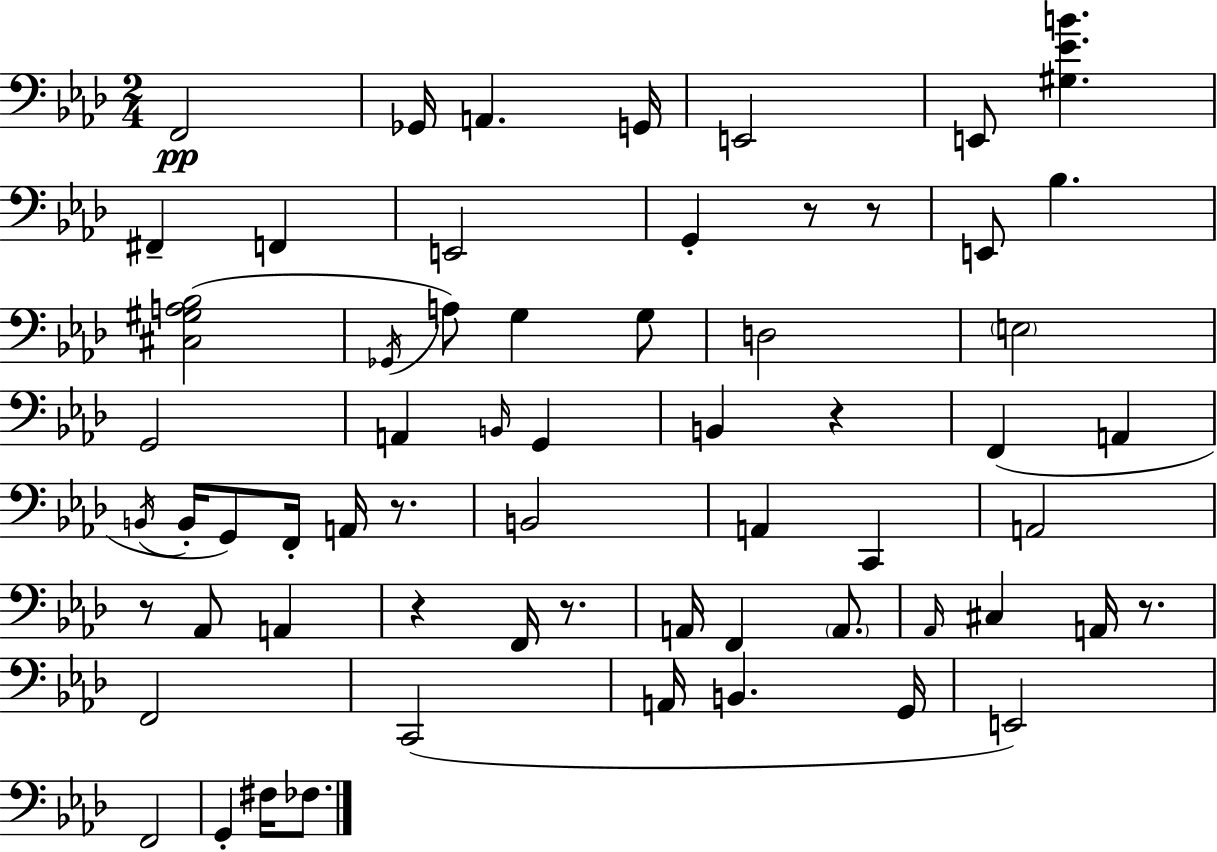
{
  \clef bass
  \numericTimeSignature
  \time 2/4
  \key f \minor
  f,2\pp | ges,16 a,4. g,16 | e,2 | e,8 <gis ees' b'>4. | \break fis,4-- f,4 | e,2 | g,4-. r8 r8 | e,8 bes4. | \break <cis gis a bes>2( | \acciaccatura { ges,16 } a8) g4 g8 | d2 | \parenthesize e2 | \break g,2 | a,4 \grace { b,16 } g,4 | b,4 r4 | f,4( a,4 | \break \acciaccatura { b,16 } b,16-. g,8) f,16-. a,16 r8. | b,2 | a,4 c,4 | a,2 | \break r8 aes,8 a,4 | r4 f,16 r8. | a,16 f,4 \parenthesize a,8. | \grace { aes,16 } cis4 a,16 r8. | \break f,2 | c,2( | a,16 b,4. g,16 | e,2) | \break f,2 | g,4-. fis16 fes8. | \bar "|."
}